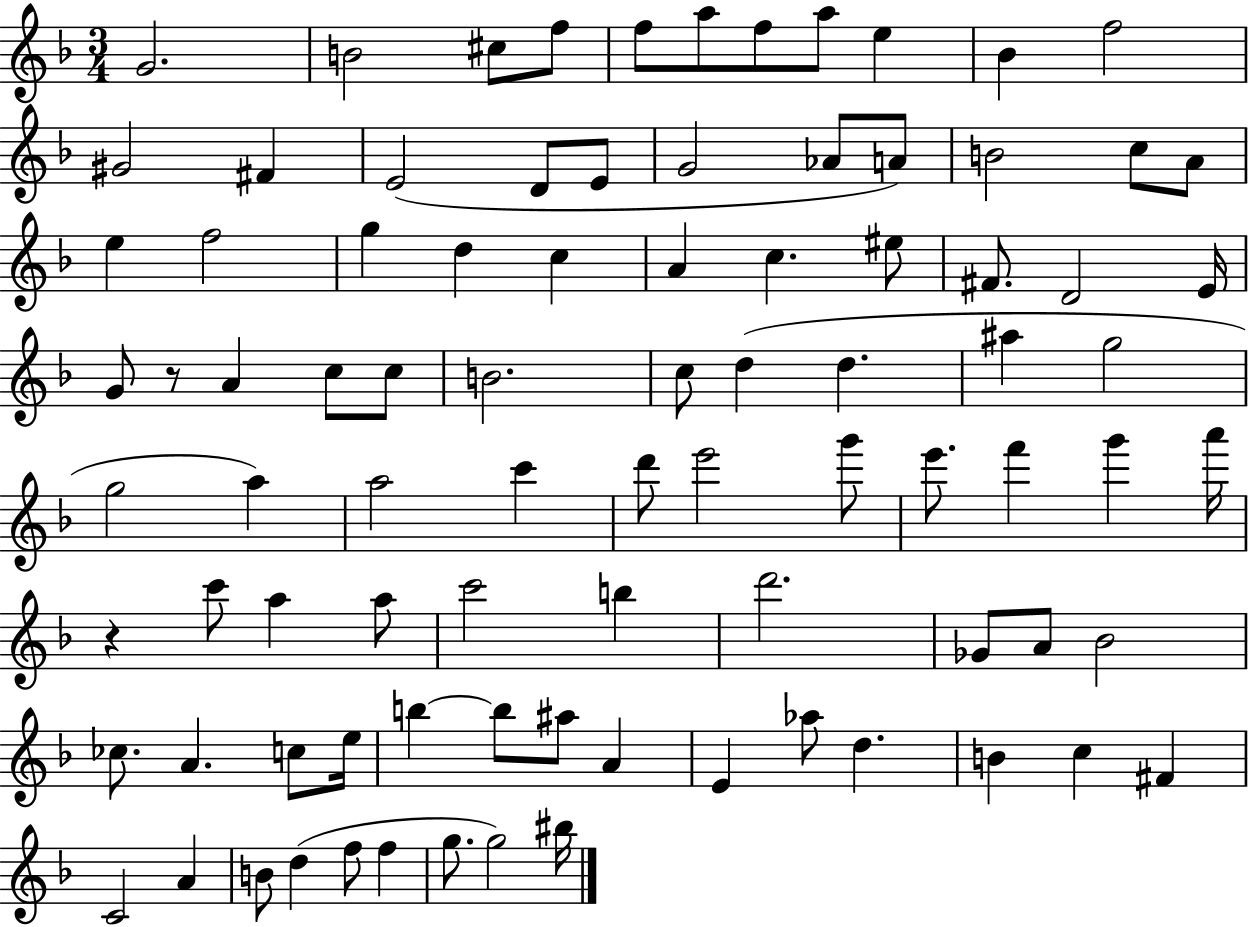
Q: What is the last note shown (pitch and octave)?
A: B#5